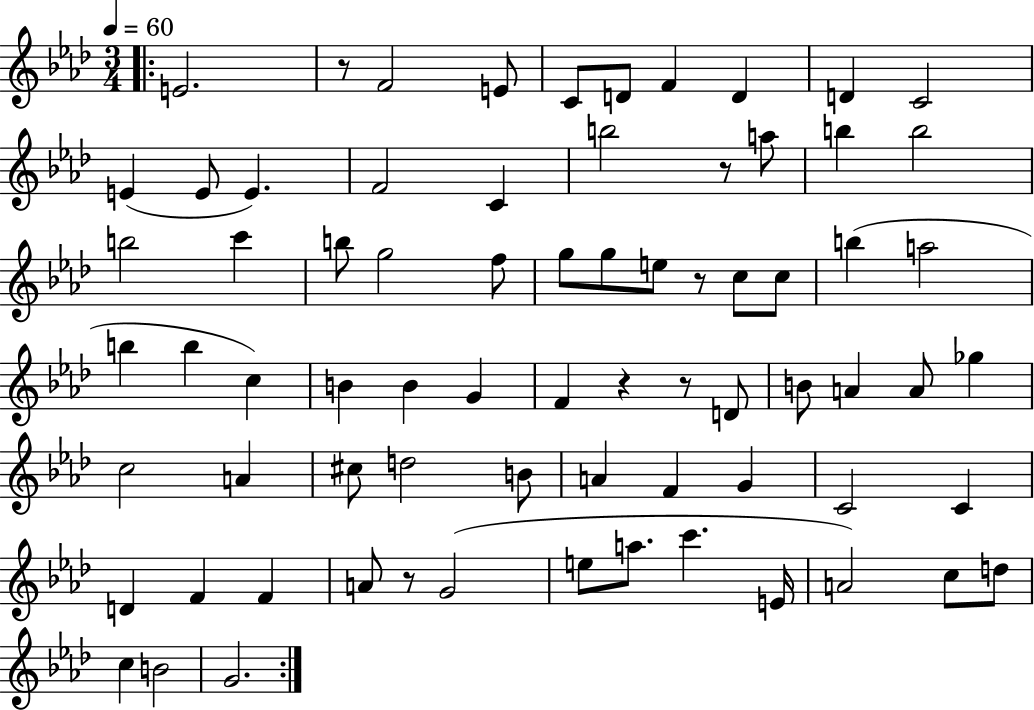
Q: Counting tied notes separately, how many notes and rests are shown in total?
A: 73